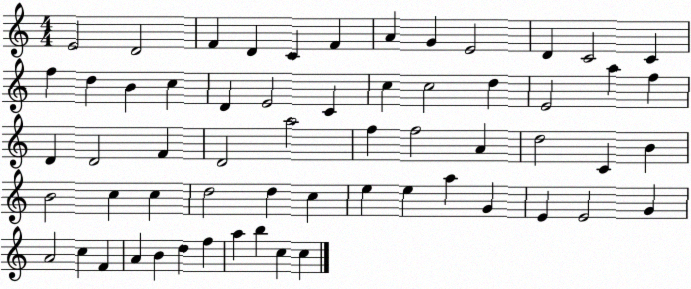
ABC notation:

X:1
T:
M:4/4
L:1/8
K:C
E4 D4 | F2 D2 C2 F2 | A2 G2 E4 | D2 C4 C2 |
f2 d2 B2 c2 | D2 E4 C2 | c2 c4 d2 | E4 a2 f2 |
D2 D4 F2 | D4 a4 | f2 f4 A2 | d4 C2 B2 |
B4 c2 c2 | d4 d2 c2 | e2 e2 a2 G2 | E2 E4 G2 |
A4 c2 F2 | A2 B2 d2 f2 | a2 b2 c2 c2 |]